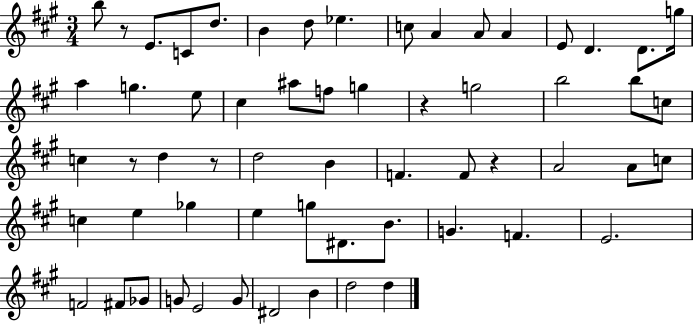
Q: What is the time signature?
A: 3/4